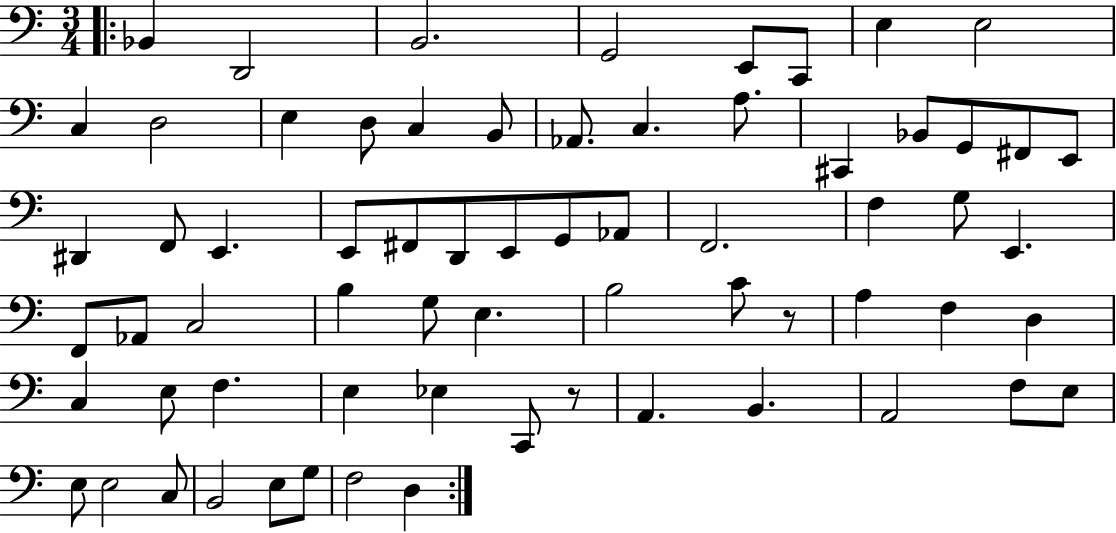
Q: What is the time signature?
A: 3/4